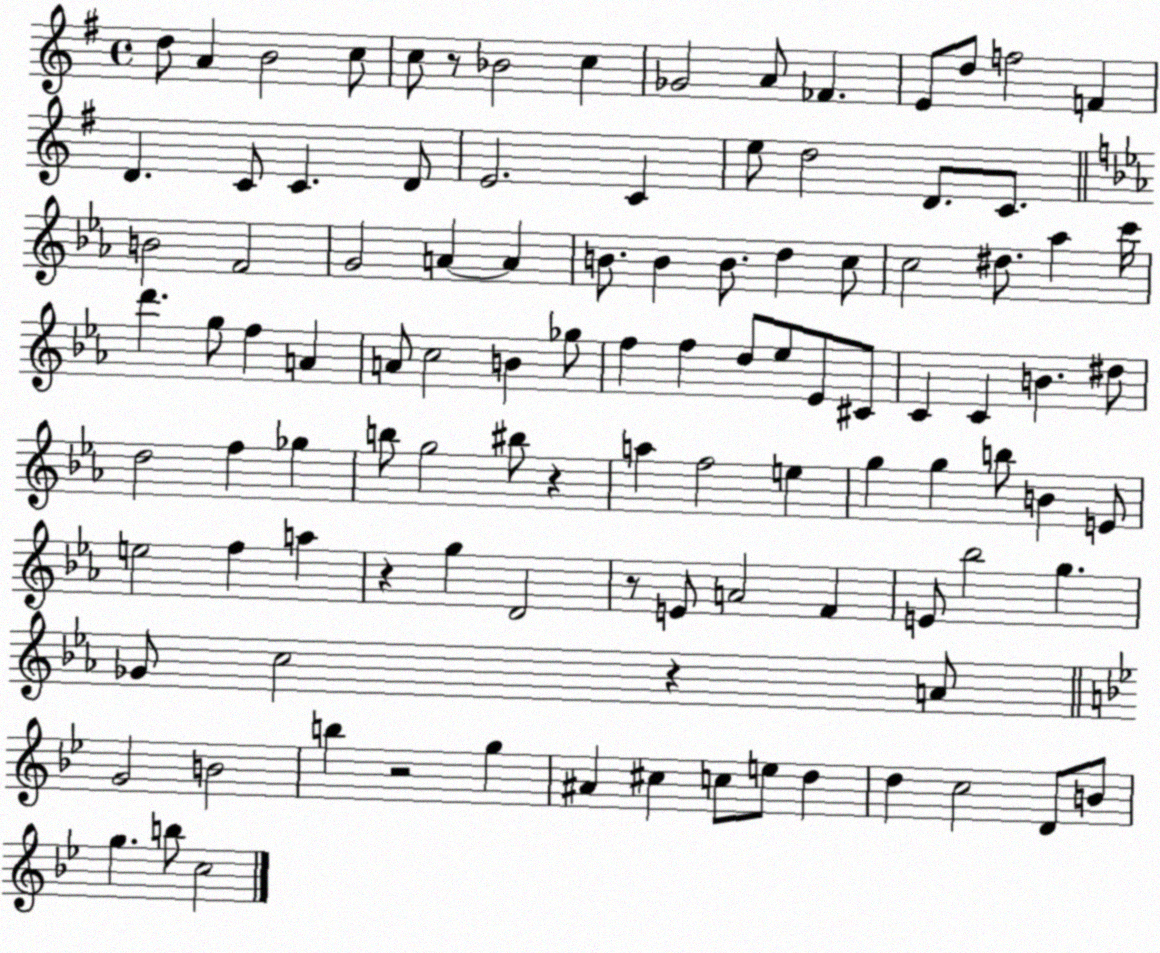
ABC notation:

X:1
T:
M:C
L:1/8
K:G
d A2 B4 c | c z _B4 c2 | _G4 A _F3 | E d =f4 =F2 |
D3 C C3 D | E6 C2 | e d4 D3/2 C3/2 ||
K:Eb
=B4 F4 | G4 =A2- =A2 | =B3/2 =B2 =B3/2 d2 c | c4 ^d3/2 a2 c'/2 |
d'3 g f2 =A2 | =A c4 =B2 _g | f2 f2 d e E ^C | C2 C2 =B3 ^d |
d4 f2 _g2 | =b g4 ^b z2 | =a2 f4 =e2 | g2 g2 =b =B2 =E |
=e4 f2 =a2 | z2 g2 D4 | z =E =A4 F2 | =E b4 g3 |
_G c4 z2 =A ||
K:Bb
G4 =B4 | =b2 z4 g2 | ^A2 ^c2 =c =e d2 | d2 c4 D =B |
g3 =b c4 |]